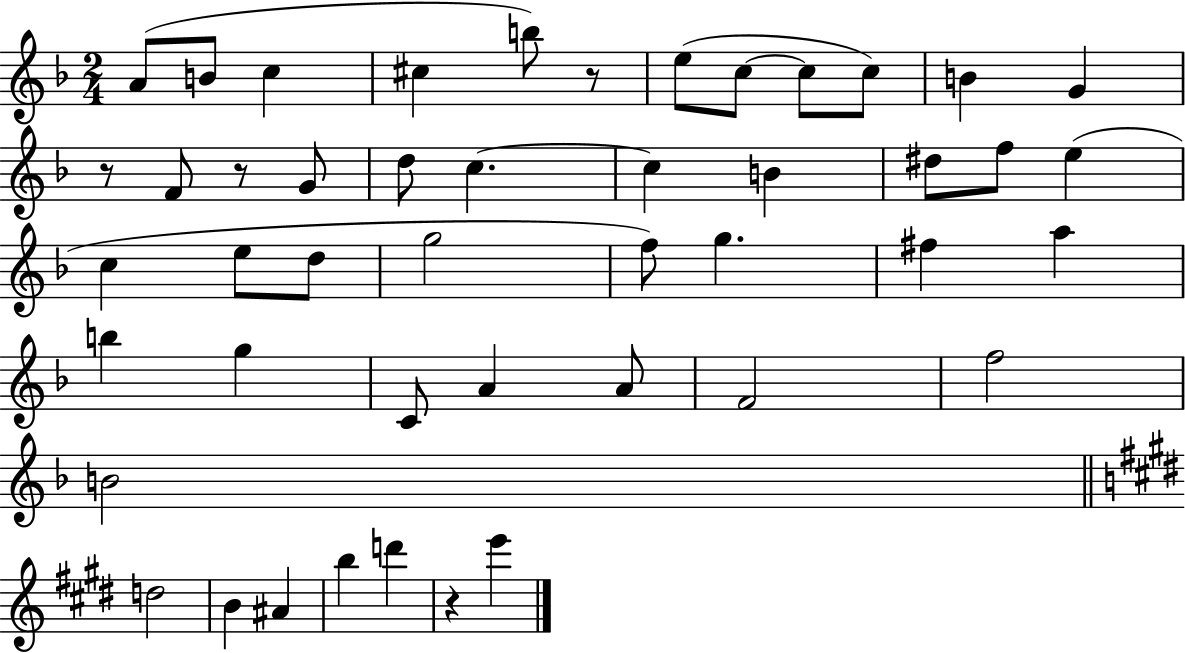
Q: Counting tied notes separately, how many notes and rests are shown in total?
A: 46